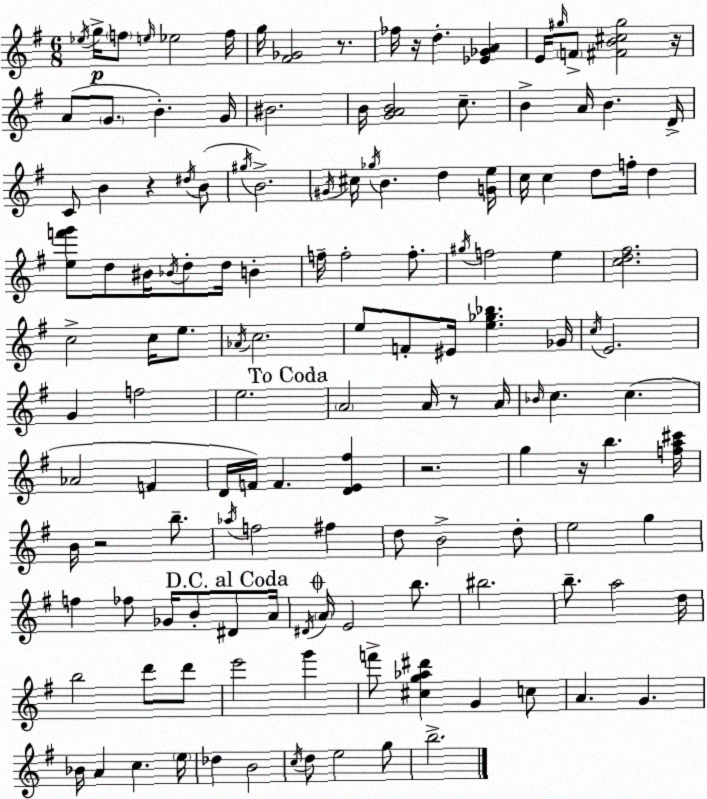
X:1
T:
M:6/8
L:1/8
K:Em
{/_e/2} !p!!accent!g/2 =f {=e/2} _e4 =f/2 | g/2 [F_G]4 z3/2 | _f/2 z/2 .d3 [_E_GA]2 | E/2 {^g/2} !accent!=F [^FB^c^g]4 z/2 |
(A G3/2 .B3) G/2 | ^B6 | B/2 [GAB]4 !tenuto!c3/2 | !accent!B2 A/2 B3 !accent!D/2 |
C B2 z2 {/^d/2} (B | {/^g/2} !accent!B6) | {/^G/2} ^c/2 {/_g/2} B3 d2 [=Ge]/2 | c/2 c2 d .=f/2 d2 |
[e=f'g'] d ^B/2 {/_B/2} .d d/2 .=B2 | !tenuto!=f/2 .=f4 .=f3/2 | {/^g/2} =f4 e2 | [cdf]6 |
!accent!c4 c/2 e3/2 | {/_A/2} c6 | e .=F ^E/2 [=e_g_b]3 _G/2 | {/c/2} E6 |
G2 =f4 | e6 "^To Coda"| A4 A/2 z A/2 | {_B/2} c3 (c3 |
_A4 =F2 | D/2 =F/2) =F3 [DE^f]2 | z6 | g2 z/2 b3 [=fa^c']/2 |
B/2 z4 !tenuto!b3/2 | {/_a/2} =f4 ^f2 | d !accent!B4 .d | e4 g2 |
=f2 _f _G/2 .B ^D A/2 "^D.C. al Coda"| {/^D/2} !coda!A/2 E4 b3/2 | ^b6 | !tenuto!b3/2 a4 d/2 |
b4 d' d' | e'4 g'2 | !accent!=f' [^cg_a^d']2 G2 =c | A3 G3 |
_B/2 A2 c3 e/2 | _d2 B4 | {/c/2} d e4 g | !accent!b6 |]